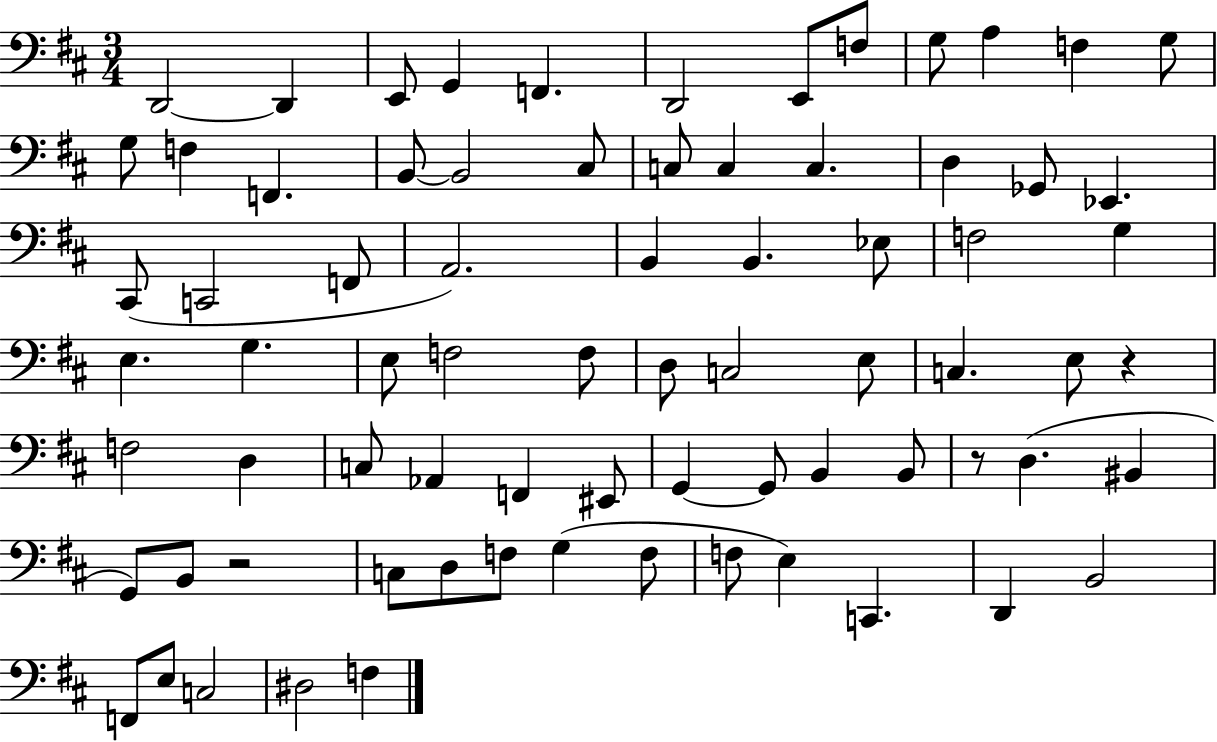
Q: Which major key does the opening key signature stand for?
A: D major